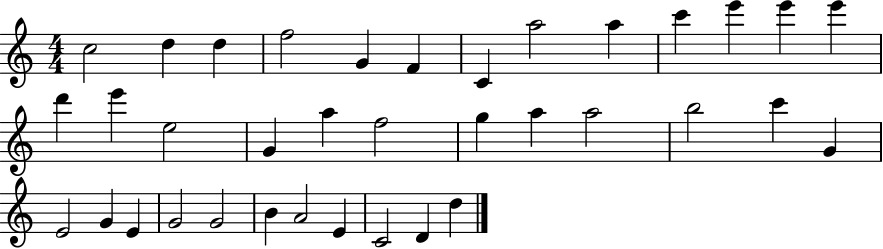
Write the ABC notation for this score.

X:1
T:
M:4/4
L:1/8
K:C
c4 d2 d2 | f4 G2 F2 | C2 a4 a2 | c'2 e'2 e'2 e'2 |
d'2 e'2 e4 | G2 a2 f4 | g2 a2 a4 | b4 c'2 G2 |
E4 G2 E2 | G4 G4 | B2 A4 E2 | C4 D2 d2 |]